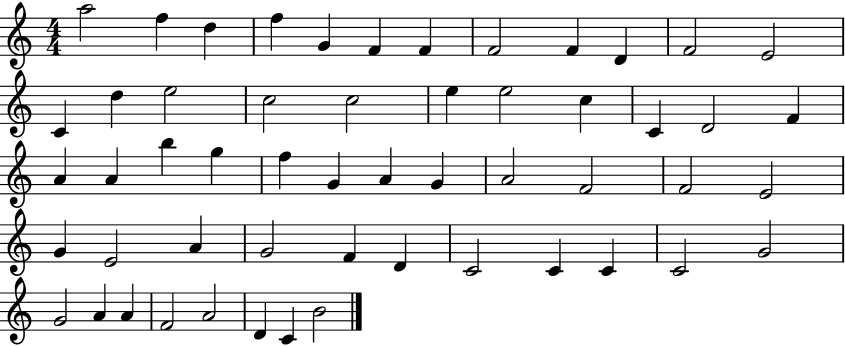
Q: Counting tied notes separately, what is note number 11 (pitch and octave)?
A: F4